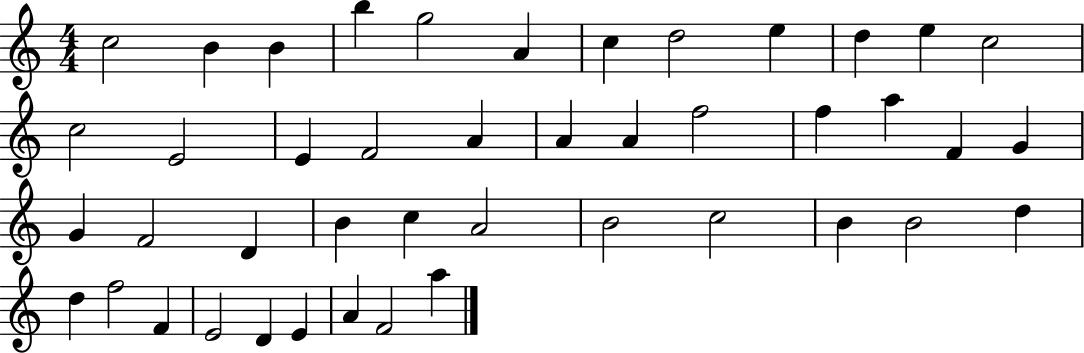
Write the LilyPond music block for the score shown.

{
  \clef treble
  \numericTimeSignature
  \time 4/4
  \key c \major
  c''2 b'4 b'4 | b''4 g''2 a'4 | c''4 d''2 e''4 | d''4 e''4 c''2 | \break c''2 e'2 | e'4 f'2 a'4 | a'4 a'4 f''2 | f''4 a''4 f'4 g'4 | \break g'4 f'2 d'4 | b'4 c''4 a'2 | b'2 c''2 | b'4 b'2 d''4 | \break d''4 f''2 f'4 | e'2 d'4 e'4 | a'4 f'2 a''4 | \bar "|."
}